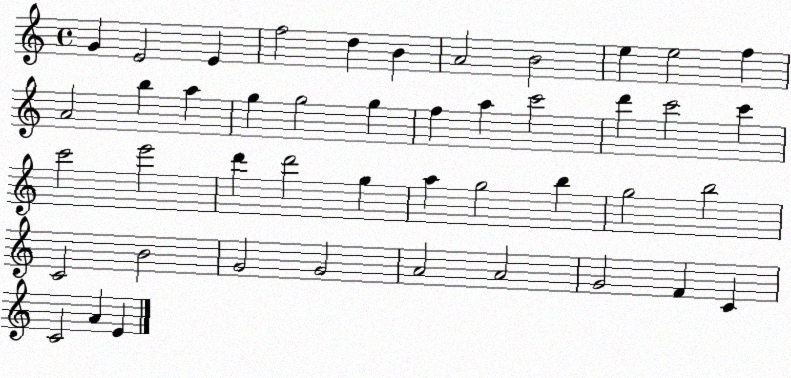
X:1
T:
M:C
L:1/8
K:C
G2 E4 E2 | f4 d2 B2 | A4 B4 | e2 e4 f2 |
A4 b2 a2 | g2 g4 g2 | f2 a2 c'4 | d'2 c'4 c'2 |
c'4 e'4 | d'2 d'4 g2 | a2 g4 b2 | g4 b4 |
C4 B4 | G4 G4 | A4 A4 | G4 F2 C2 |
C4 A2 E2 |]